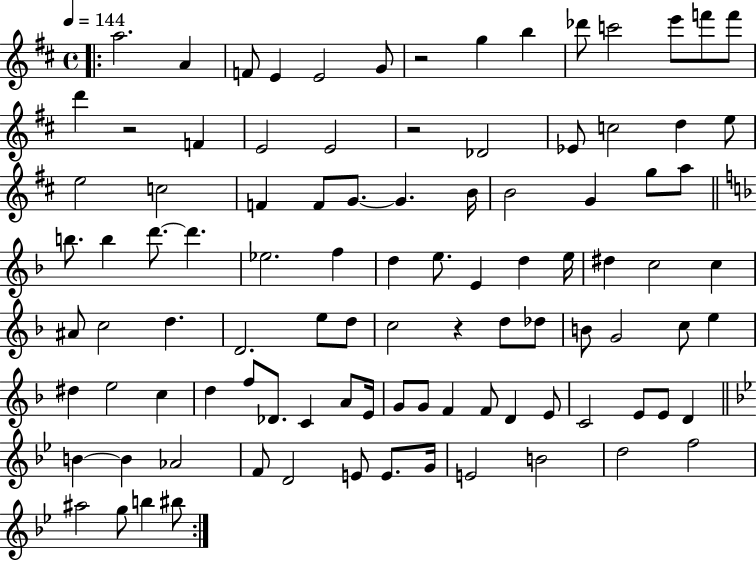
A5/h. A4/q F4/e E4/q E4/h G4/e R/h G5/q B5/q Db6/e C6/h E6/e F6/e F6/e D6/q R/h F4/q E4/h E4/h R/h Db4/h Eb4/e C5/h D5/q E5/e E5/h C5/h F4/q F4/e G4/e. G4/q. B4/s B4/h G4/q G5/e A5/e B5/e. B5/q D6/e. D6/q. Eb5/h. F5/q D5/q E5/e. E4/q D5/q E5/s D#5/q C5/h C5/q A#4/e C5/h D5/q. D4/h. E5/e D5/e C5/h R/q D5/e Db5/e B4/e G4/h C5/e E5/q D#5/q E5/h C5/q D5/q F5/e Db4/e. C4/q A4/e E4/s G4/e G4/e F4/q F4/e D4/q E4/e C4/h E4/e E4/e D4/q B4/q B4/q Ab4/h F4/e D4/h E4/e E4/e. G4/s E4/h B4/h D5/h F5/h A#5/h G5/e B5/q B#5/e